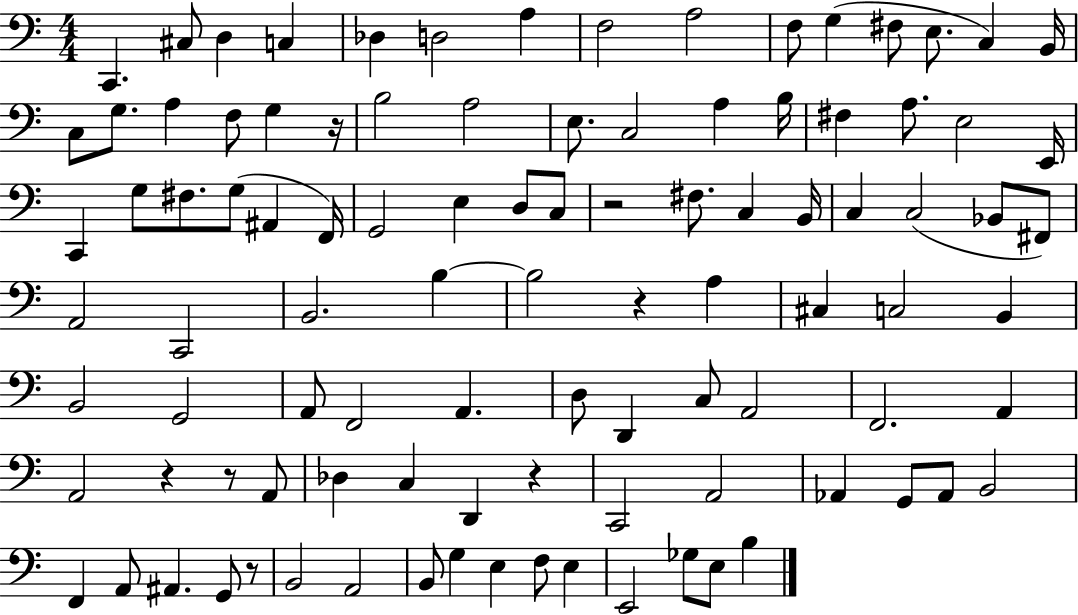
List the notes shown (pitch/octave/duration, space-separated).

C2/q. C#3/e D3/q C3/q Db3/q D3/h A3/q F3/h A3/h F3/e G3/q F#3/e E3/e. C3/q B2/s C3/e G3/e. A3/q F3/e G3/q R/s B3/h A3/h E3/e. C3/h A3/q B3/s F#3/q A3/e. E3/h E2/s C2/q G3/e F#3/e. G3/e A#2/q F2/s G2/h E3/q D3/e C3/e R/h F#3/e. C3/q B2/s C3/q C3/h Bb2/e F#2/e A2/h C2/h B2/h. B3/q B3/h R/q A3/q C#3/q C3/h B2/q B2/h G2/h A2/e F2/h A2/q. D3/e D2/q C3/e A2/h F2/h. A2/q A2/h R/q R/e A2/e Db3/q C3/q D2/q R/q C2/h A2/h Ab2/q G2/e Ab2/e B2/h F2/q A2/e A#2/q. G2/e R/e B2/h A2/h B2/e G3/q E3/q F3/e E3/q E2/h Gb3/e E3/e B3/q